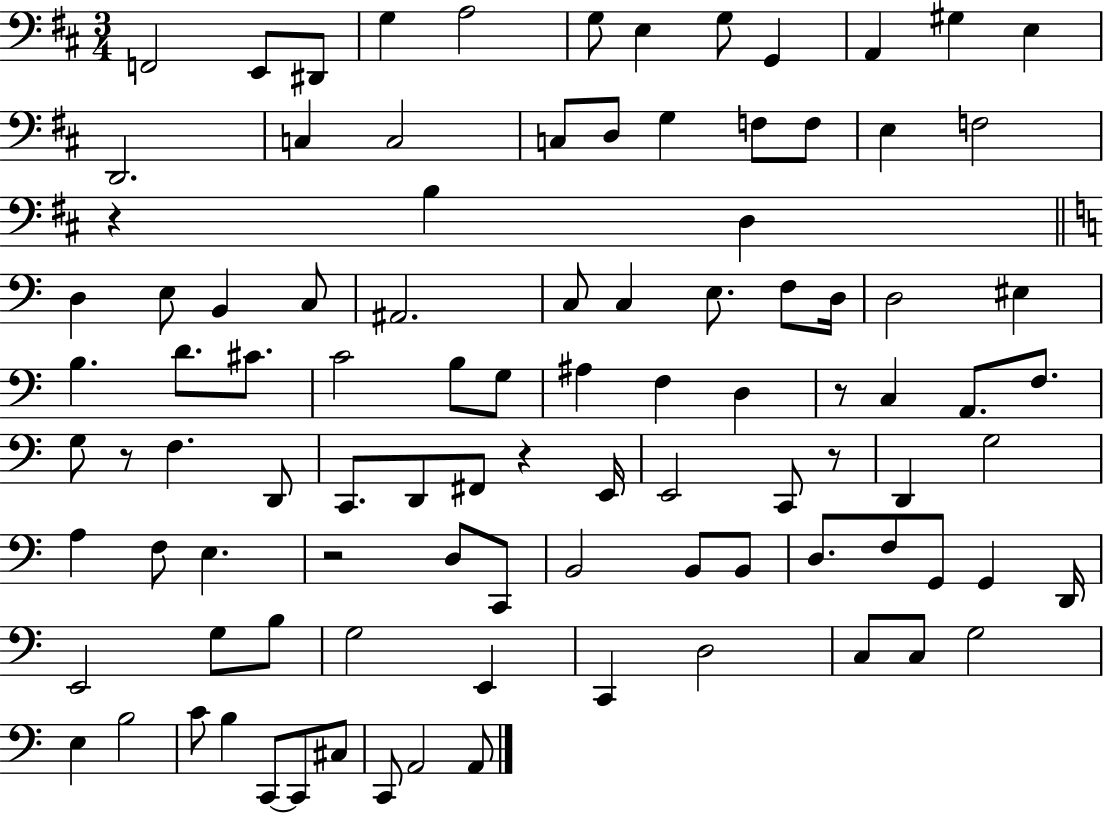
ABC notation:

X:1
T:
M:3/4
L:1/8
K:D clef=bass
=F,,4 E,, ^D,, | G,2 A,4 | G, E,2 G, G,,2 | A,,2 ^G,2 E,2 |
D,,6 | =C,2 =C,4 | =C, D, G,2 =F, =F, | E,2 =F,4 |
z2 B,2 D,2 ||
K:Am clef=bass
D,2 E, B,,2 C, | ^A,,6 | C, C,2 E,3/2 F, D,/2 | D,4 ^E,2 |
B,3 D3/2 ^C3/2 | C4 B, G, | ^A,2 F,2 D,2 | z C,2 A,,3/2 F,3/2 |
G, z F,3 D,, | C,,3/2 D,, ^F,, z2 E,,/2 | E,,4 C,, z | D,,2 G,4 |
A,2 F, E,3 | z4 D, C,, | B,,4 B,, B,, | D,3/2 F, G,, G,,2 D,,/2 |
E,,4 G, B, | G,4 E,,2 | C,,2 D,4 | C, C, G,4 |
E,2 B,4 | C B,2 C,,- C,, ^C, | C,, A,,4 A,, |]